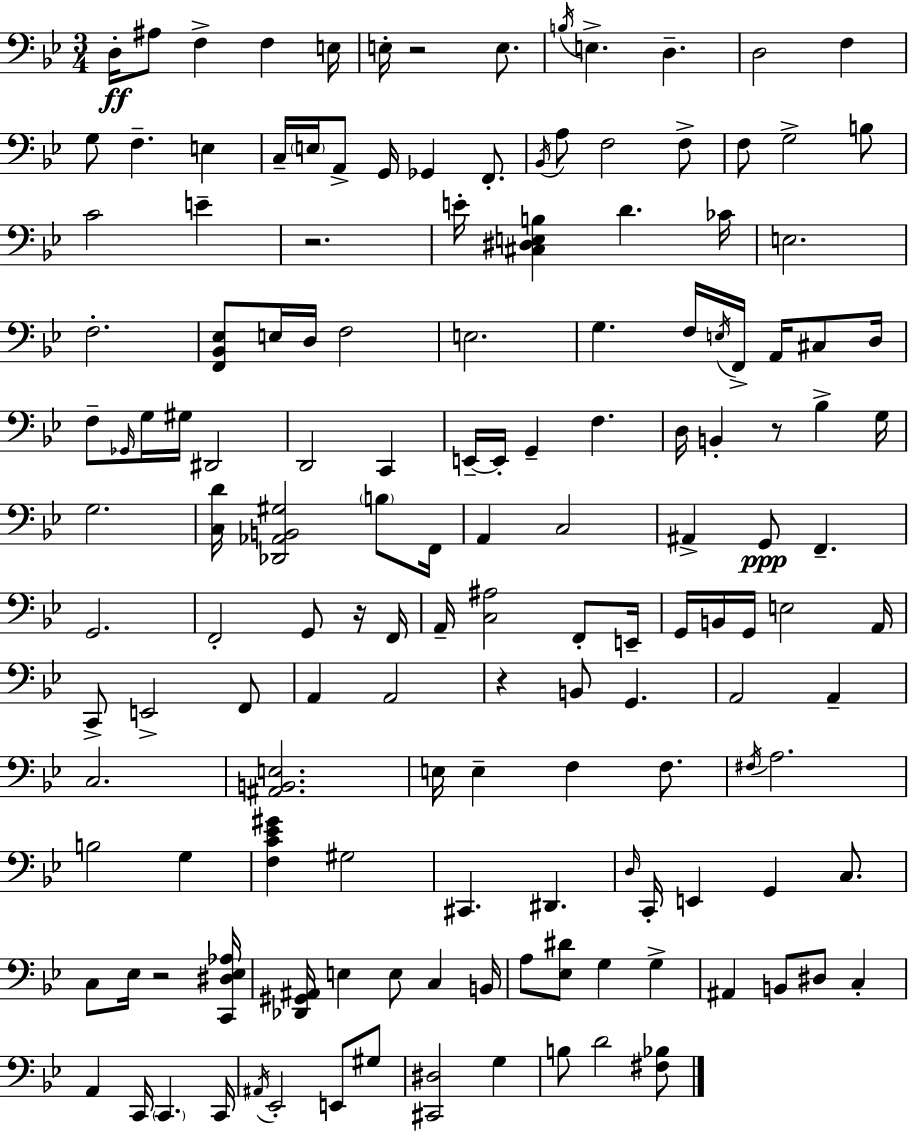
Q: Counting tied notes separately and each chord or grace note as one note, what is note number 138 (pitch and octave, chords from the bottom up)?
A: G#3